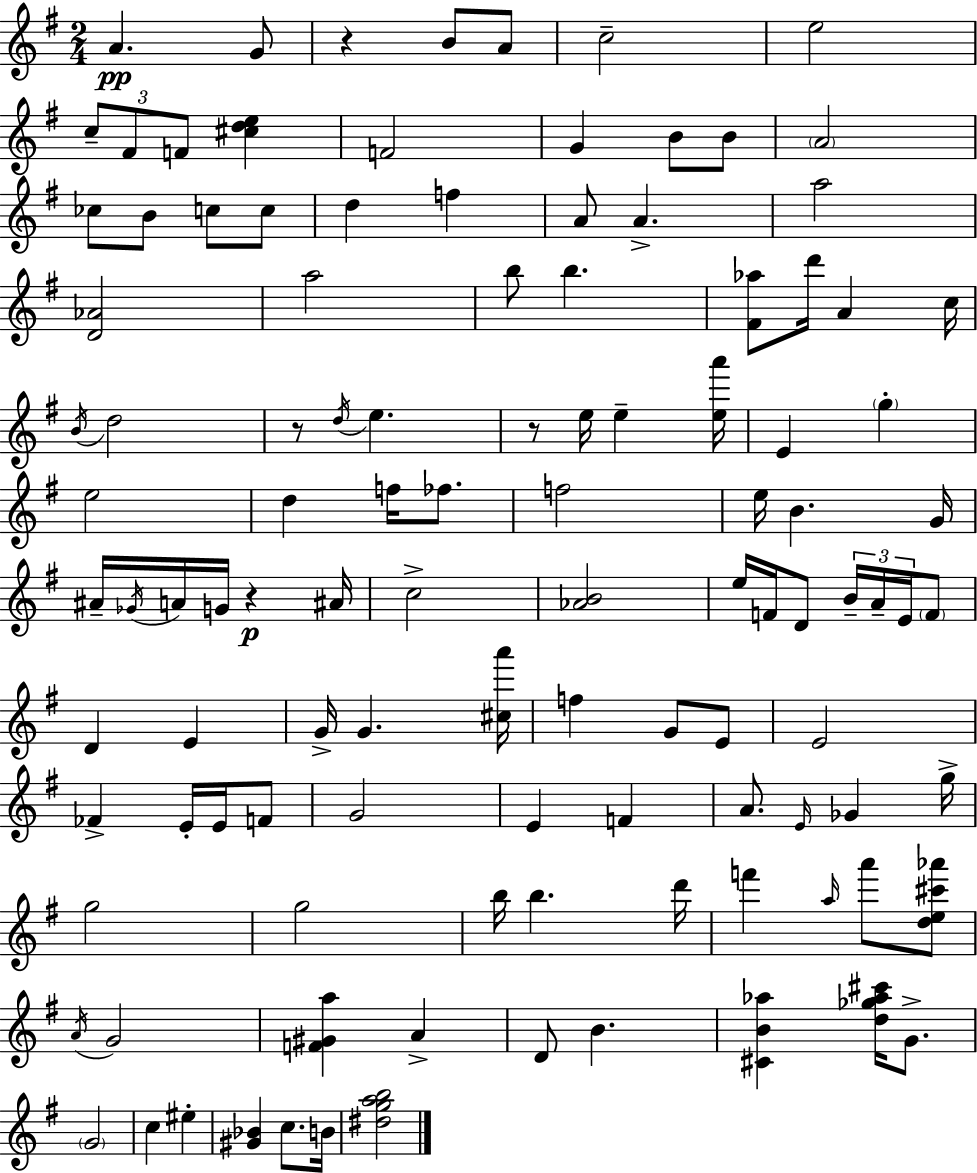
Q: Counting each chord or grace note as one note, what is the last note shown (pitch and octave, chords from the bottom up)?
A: [D#5,G5,A5,B5]